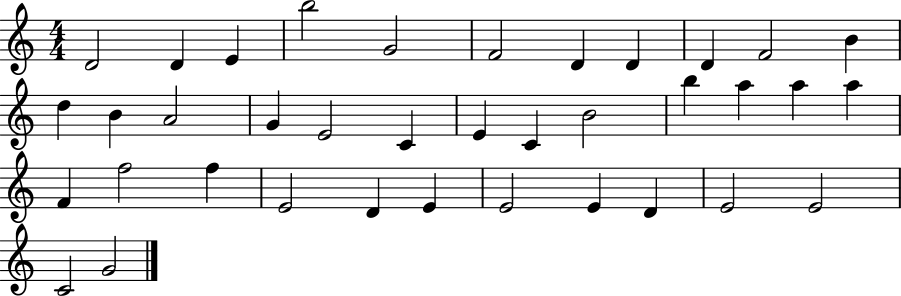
{
  \clef treble
  \numericTimeSignature
  \time 4/4
  \key c \major
  d'2 d'4 e'4 | b''2 g'2 | f'2 d'4 d'4 | d'4 f'2 b'4 | \break d''4 b'4 a'2 | g'4 e'2 c'4 | e'4 c'4 b'2 | b''4 a''4 a''4 a''4 | \break f'4 f''2 f''4 | e'2 d'4 e'4 | e'2 e'4 d'4 | e'2 e'2 | \break c'2 g'2 | \bar "|."
}